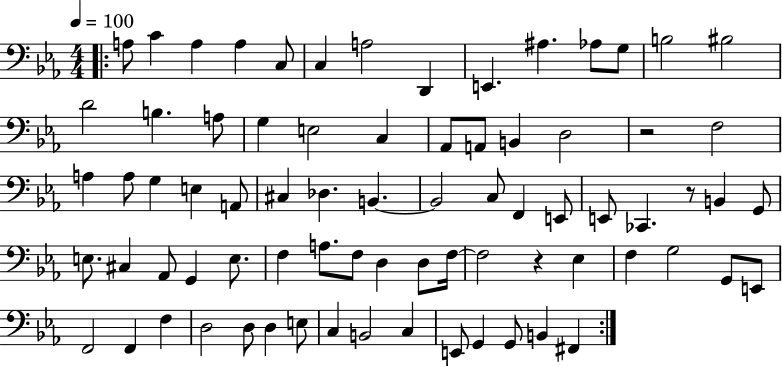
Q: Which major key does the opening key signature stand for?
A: Eb major